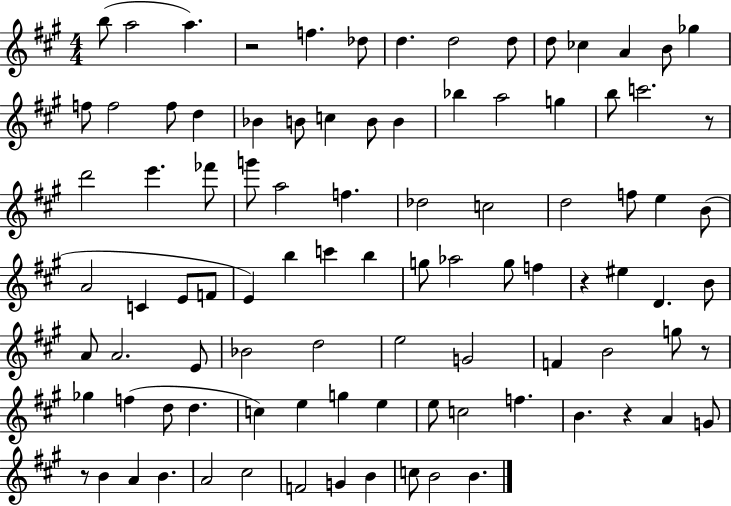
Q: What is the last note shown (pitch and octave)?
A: B4